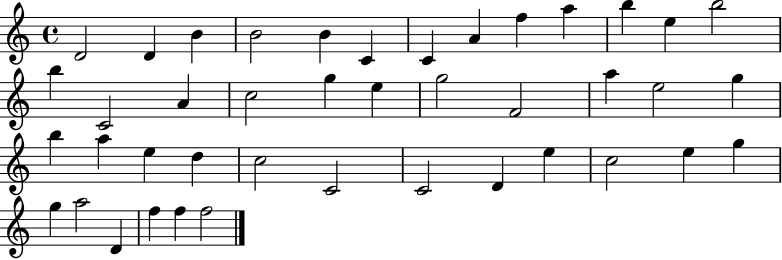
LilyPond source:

{
  \clef treble
  \time 4/4
  \defaultTimeSignature
  \key c \major
  d'2 d'4 b'4 | b'2 b'4 c'4 | c'4 a'4 f''4 a''4 | b''4 e''4 b''2 | \break b''4 c'2 a'4 | c''2 g''4 e''4 | g''2 f'2 | a''4 e''2 g''4 | \break b''4 a''4 e''4 d''4 | c''2 c'2 | c'2 d'4 e''4 | c''2 e''4 g''4 | \break g''4 a''2 d'4 | f''4 f''4 f''2 | \bar "|."
}